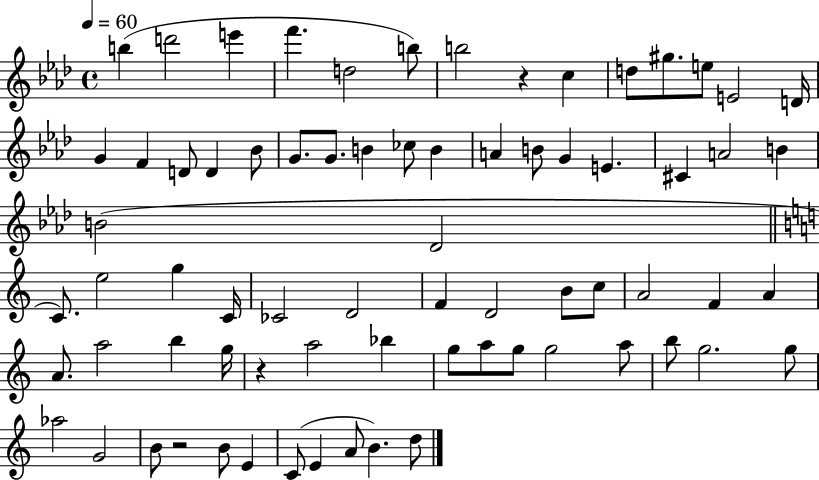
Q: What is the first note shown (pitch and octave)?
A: B5